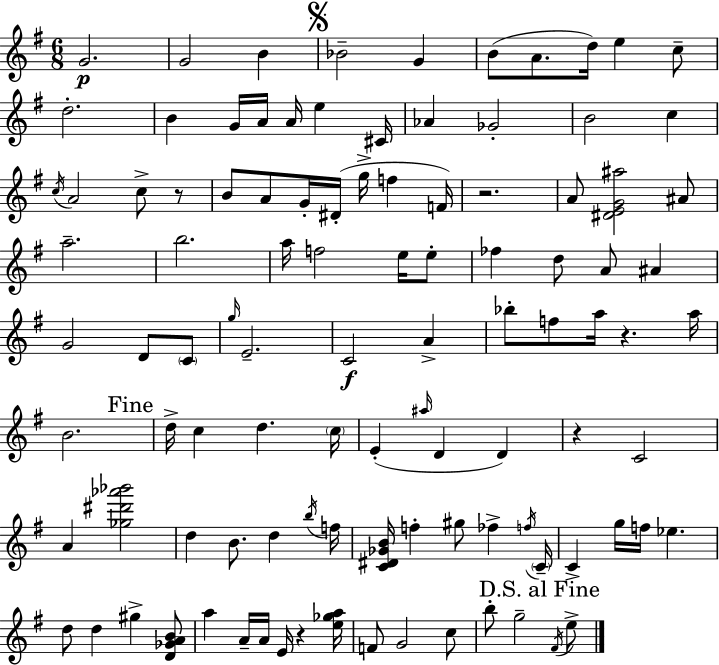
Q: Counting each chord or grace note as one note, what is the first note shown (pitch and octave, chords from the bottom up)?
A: G4